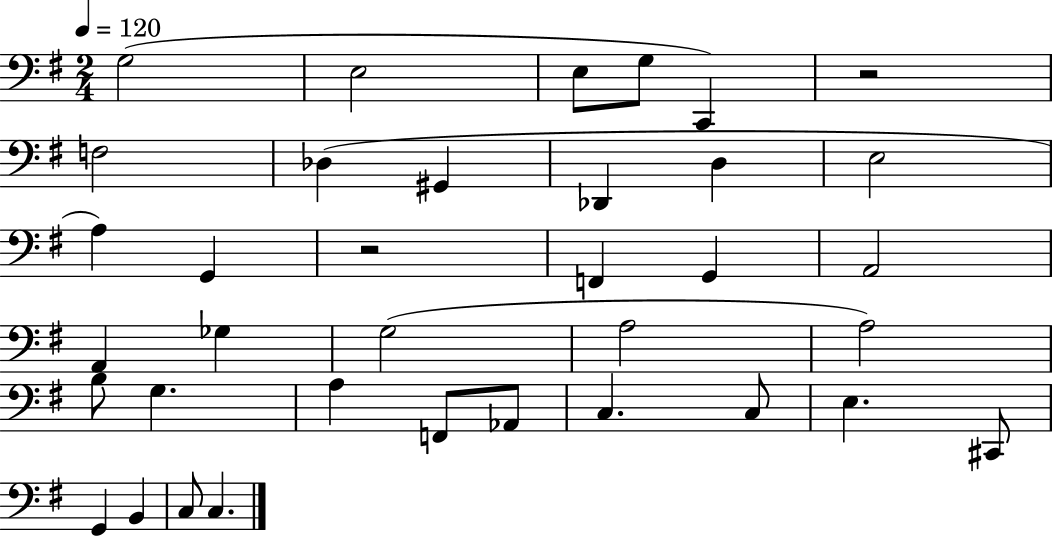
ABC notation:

X:1
T:
M:2/4
L:1/8
Q:1/4=120
K:G clef=bass
(G,4 | E,4 | E, G, C,,2) | z4 |
=F,4 | (_D,2 ^G,,2 | _D,,2 =D,2 | E,4 |
A,2) G,,2 | z4 | =F,,2 G,,2 | A,,4 |
A,,2 _G,2 | (G,4 | A,4 | A,4) |
B, G,3 | A,2 =F,, _A,, | C,3 C, | E,3 ^C,, |
G,,2 B,,2 | C, C,3 |]